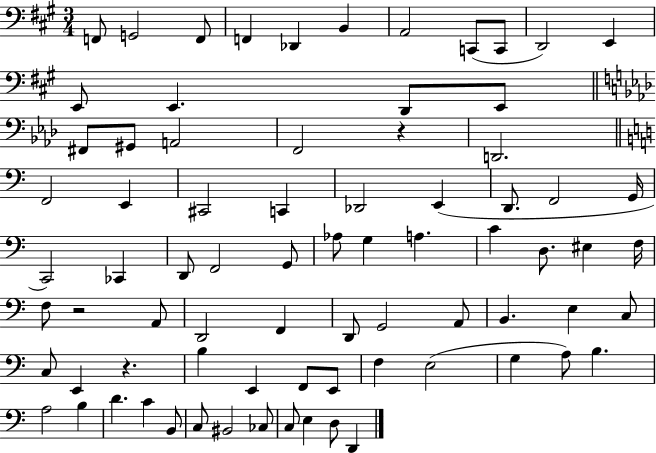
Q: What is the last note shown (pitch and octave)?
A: D2